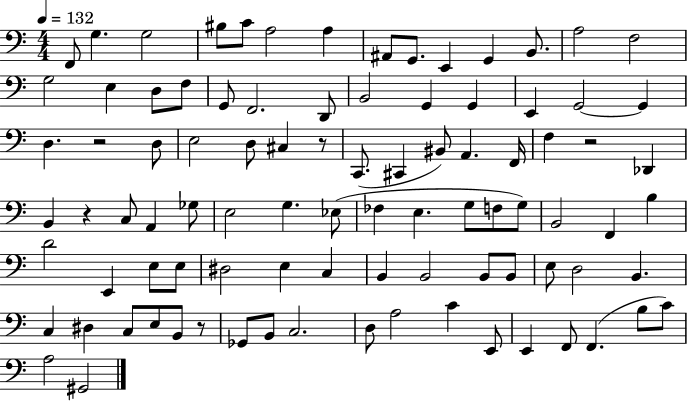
F2/e G3/q. G3/h B#3/e C4/e A3/h A3/q A#2/e G2/e. E2/q G2/q B2/e. A3/h F3/h G3/h E3/q D3/e F3/e G2/e F2/h. D2/e B2/h G2/q G2/q E2/q G2/h G2/q D3/q. R/h D3/e E3/h D3/e C#3/q R/e C2/e. C#2/q B#2/e A2/q. F2/s F3/q R/h Db2/q B2/q R/q C3/e A2/q Gb3/e E3/h G3/q. Eb3/e Fb3/q E3/q. G3/e F3/e G3/e B2/h F2/q B3/q D4/h E2/q E3/e E3/e D#3/h E3/q C3/q B2/q B2/h B2/e B2/e E3/e D3/h B2/q. C3/q D#3/q C3/e E3/e B2/e R/e Gb2/e B2/e C3/h. D3/e A3/h C4/q E2/e E2/q F2/e F2/q. B3/e C4/e A3/h G#2/h